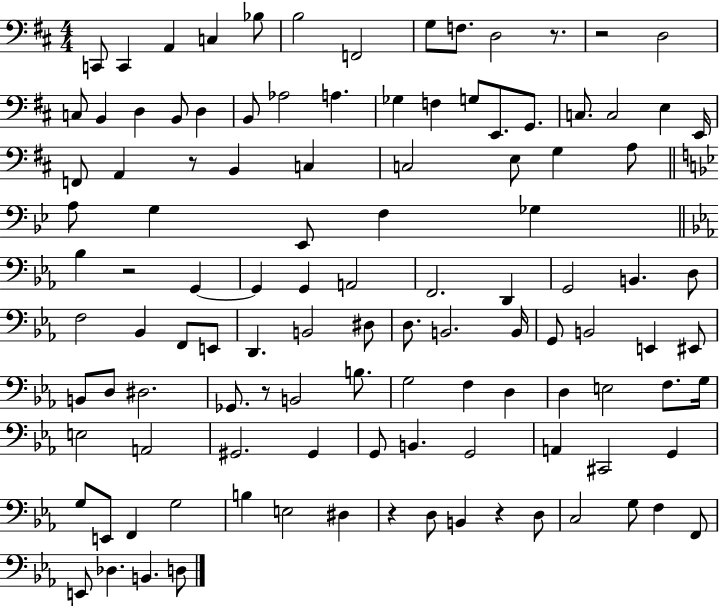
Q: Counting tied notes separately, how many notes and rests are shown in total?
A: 113